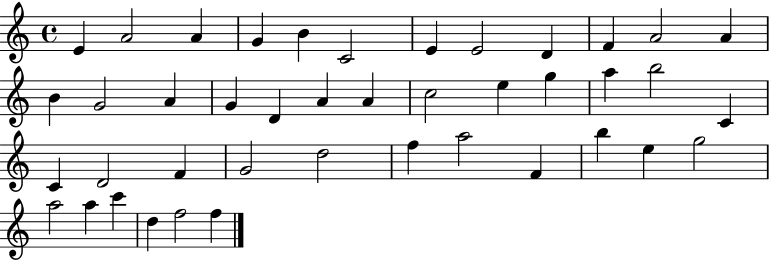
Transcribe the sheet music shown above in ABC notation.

X:1
T:
M:C
L:1/8
K:C
E2 A4 A2 | G2 B2 C4 | E2 E4 D2 | F2 A4 A2 |
B2 G4 A2 | G2 D2 A2 A2 | c4 e2 g2 | a2 b4 C2 |
C2 D4 F2 | G4 d4 | f2 a4 F2 | b2 e2 g4 |
a4 a2 c'2 | d2 f4 f2 |]